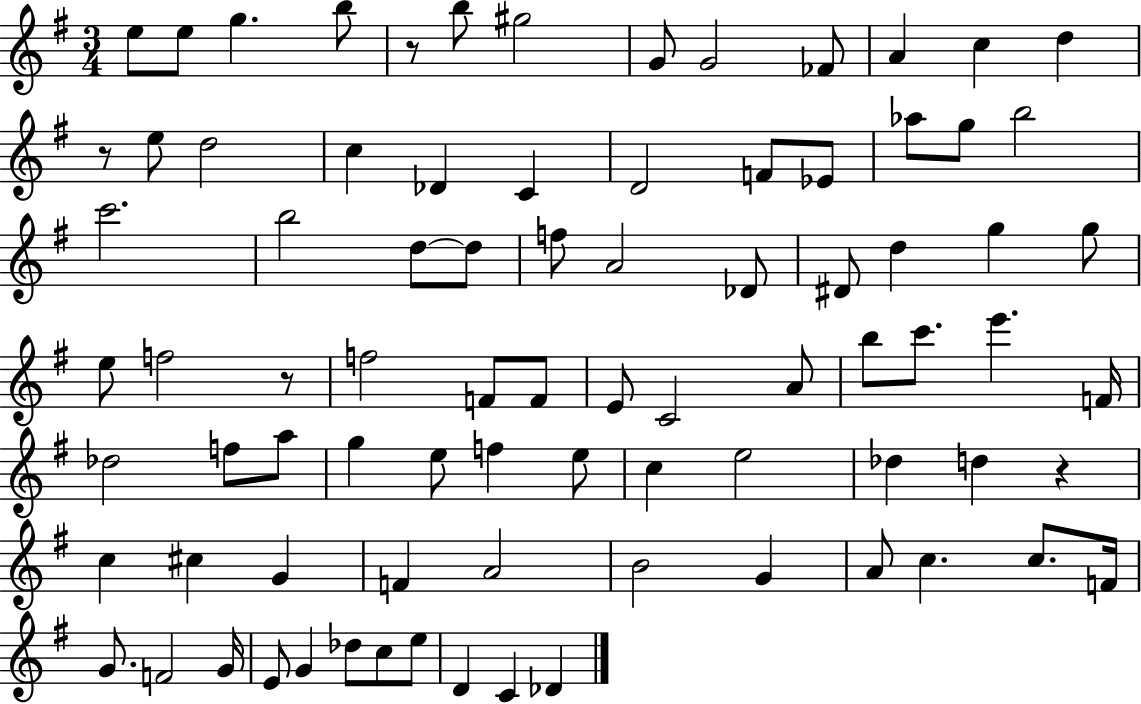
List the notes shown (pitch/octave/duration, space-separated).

E5/e E5/e G5/q. B5/e R/e B5/e G#5/h G4/e G4/h Fb4/e A4/q C5/q D5/q R/e E5/e D5/h C5/q Db4/q C4/q D4/h F4/e Eb4/e Ab5/e G5/e B5/h C6/h. B5/h D5/e D5/e F5/e A4/h Db4/e D#4/e D5/q G5/q G5/e E5/e F5/h R/e F5/h F4/e F4/e E4/e C4/h A4/e B5/e C6/e. E6/q. F4/s Db5/h F5/e A5/e G5/q E5/e F5/q E5/e C5/q E5/h Db5/q D5/q R/q C5/q C#5/q G4/q F4/q A4/h B4/h G4/q A4/e C5/q. C5/e. F4/s G4/e. F4/h G4/s E4/e G4/q Db5/e C5/e E5/e D4/q C4/q Db4/q